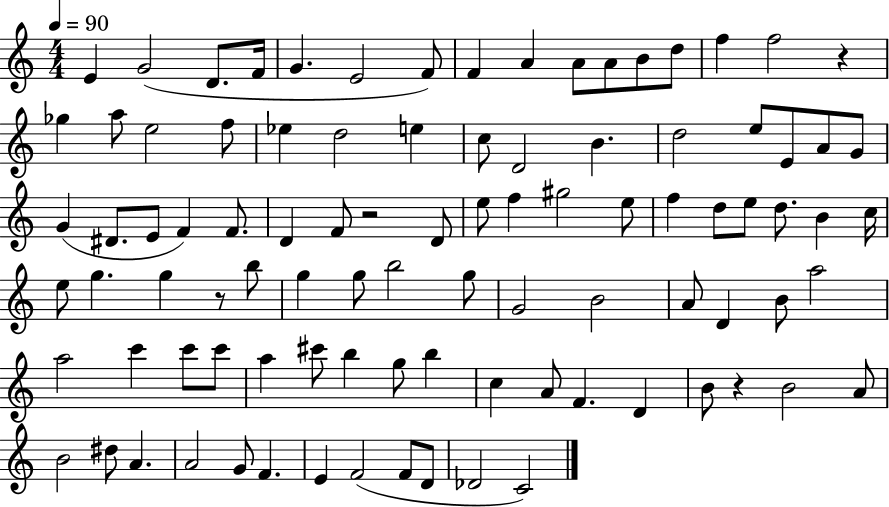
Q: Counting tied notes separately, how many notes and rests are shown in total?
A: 94